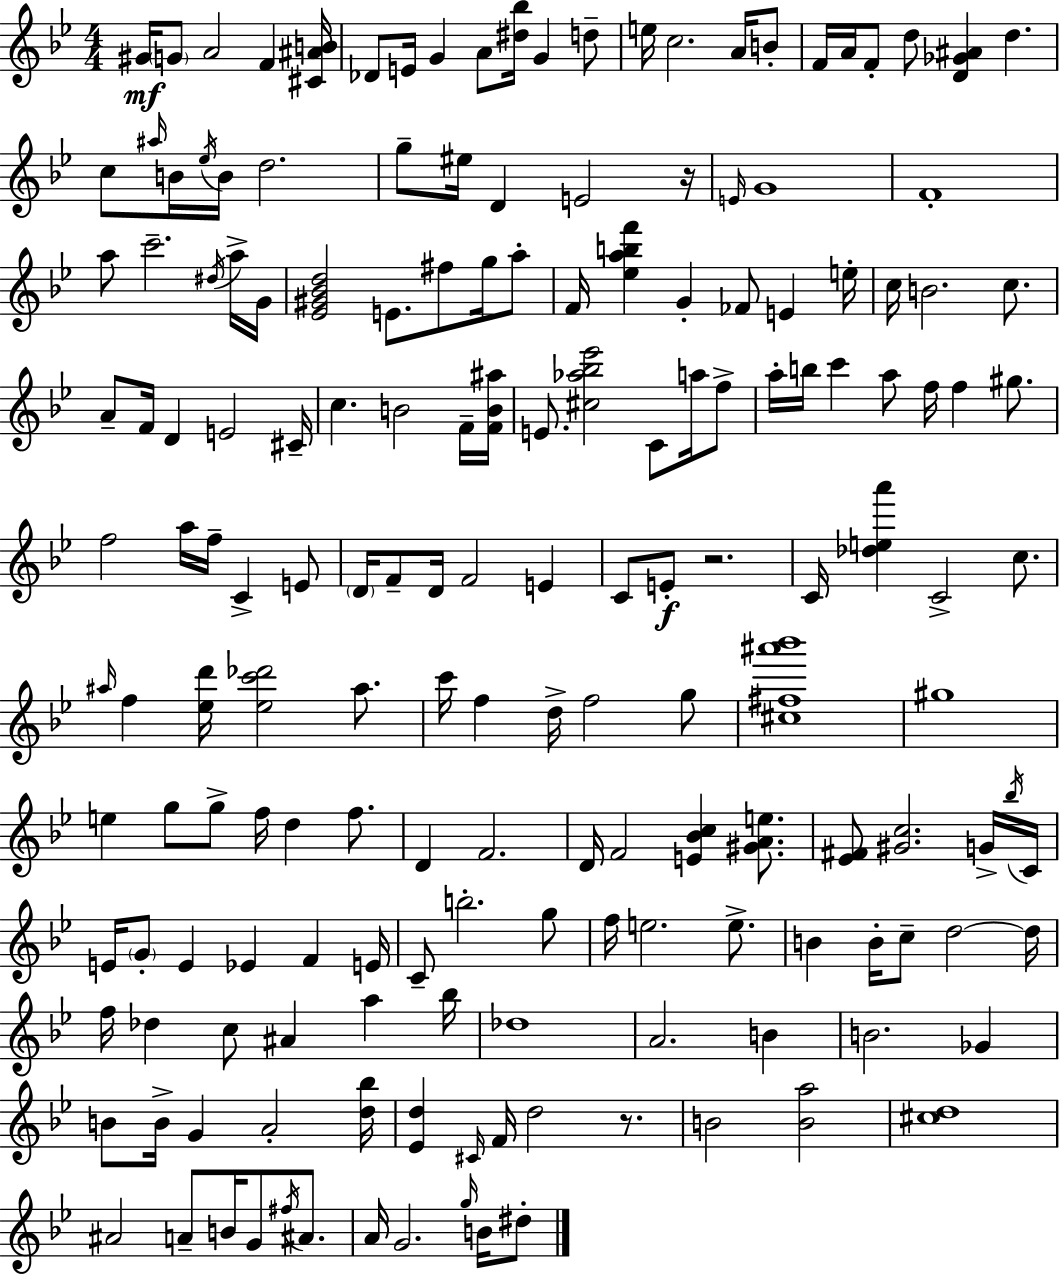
G#4/s G4/e A4/h F4/q [C#4,A#4,B4]/s Db4/e E4/s G4/q A4/e [D#5,Bb5]/s G4/q D5/e E5/s C5/h. A4/s B4/e F4/s A4/s F4/e D5/e [D4,Gb4,A#4]/q D5/q. C5/e {A#5/s} B4/s {Eb5/s} B4/s D5/h. G5/e E#5/s D4/q E4/h R/s {E4/s} G4/w F4/w A5/e C6/h. {D#5/s} A5/s G4/s [Eb4,G#4,Bb4,D5]/h E4/e. F#5/e G5/s A5/e F4/s [Eb5,A5,B5,F6]/q G4/q Fb4/e E4/q E5/s C5/s B4/h. C5/e. A4/e F4/s D4/q E4/h C#4/s C5/q. B4/h F4/s [F4,B4,A#5]/s E4/e. [C#5,Ab5,Bb5,Eb6]/h C4/e A5/s F5/e A5/s B5/s C6/q A5/e F5/s F5/q G#5/e. F5/h A5/s F5/s C4/q E4/e D4/s F4/e D4/s F4/h E4/q C4/e E4/e R/h. C4/s [Db5,E5,A6]/q C4/h C5/e. {A#5/s} F5/q [Eb5,D6]/s [Eb5,C6,Db6]/h A#5/e. C6/s F5/q D5/s F5/h G5/e [C#5,F#5,A#6,Bb6]/w G#5/w E5/q G5/e G5/e F5/s D5/q F5/e. D4/q F4/h. D4/s F4/h [E4,Bb4,C5]/q [G#4,A4,E5]/e. [Eb4,F#4]/e [G#4,C5]/h. G4/s {Bb5/s} C4/s E4/s G4/e E4/q Eb4/q F4/q E4/s C4/e B5/h. G5/e F5/s E5/h. E5/e. B4/q B4/s C5/e D5/h D5/s F5/s Db5/q C5/e A#4/q A5/q Bb5/s Db5/w A4/h. B4/q B4/h. Gb4/q B4/e B4/s G4/q A4/h [D5,Bb5]/s [Eb4,D5]/q {C#4/s} F4/s D5/h R/e. B4/h [B4,A5]/h [C#5,D5]/w A#4/h A4/e B4/s G4/e {F#5/s} A#4/e. A4/s G4/h. {G5/s} B4/s D#5/e